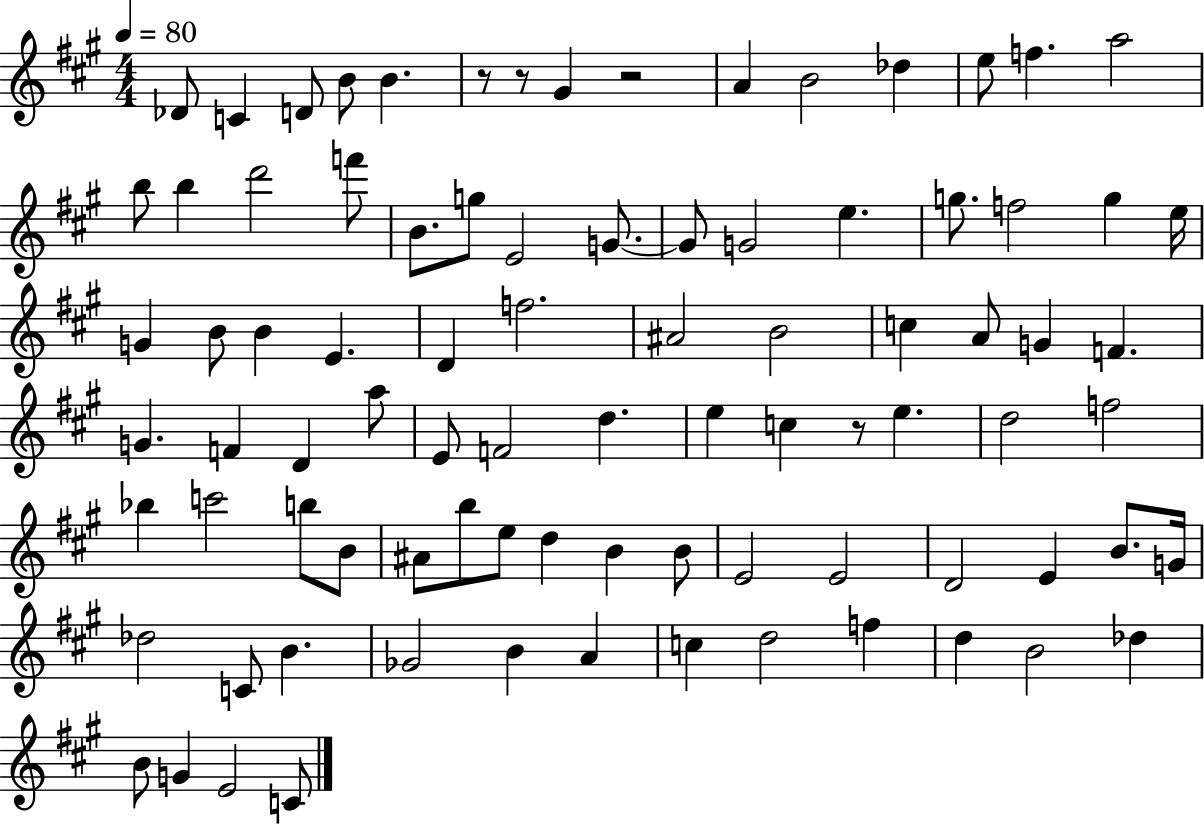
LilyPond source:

{
  \clef treble
  \numericTimeSignature
  \time 4/4
  \key a \major
  \tempo 4 = 80
  des'8 c'4 d'8 b'8 b'4. | r8 r8 gis'4 r2 | a'4 b'2 des''4 | e''8 f''4. a''2 | \break b''8 b''4 d'''2 f'''8 | b'8. g''8 e'2 g'8.~ | g'8 g'2 e''4. | g''8. f''2 g''4 e''16 | \break g'4 b'8 b'4 e'4. | d'4 f''2. | ais'2 b'2 | c''4 a'8 g'4 f'4. | \break g'4. f'4 d'4 a''8 | e'8 f'2 d''4. | e''4 c''4 r8 e''4. | d''2 f''2 | \break bes''4 c'''2 b''8 b'8 | ais'8 b''8 e''8 d''4 b'4 b'8 | e'2 e'2 | d'2 e'4 b'8. g'16 | \break des''2 c'8 b'4. | ges'2 b'4 a'4 | c''4 d''2 f''4 | d''4 b'2 des''4 | \break b'8 g'4 e'2 c'8 | \bar "|."
}